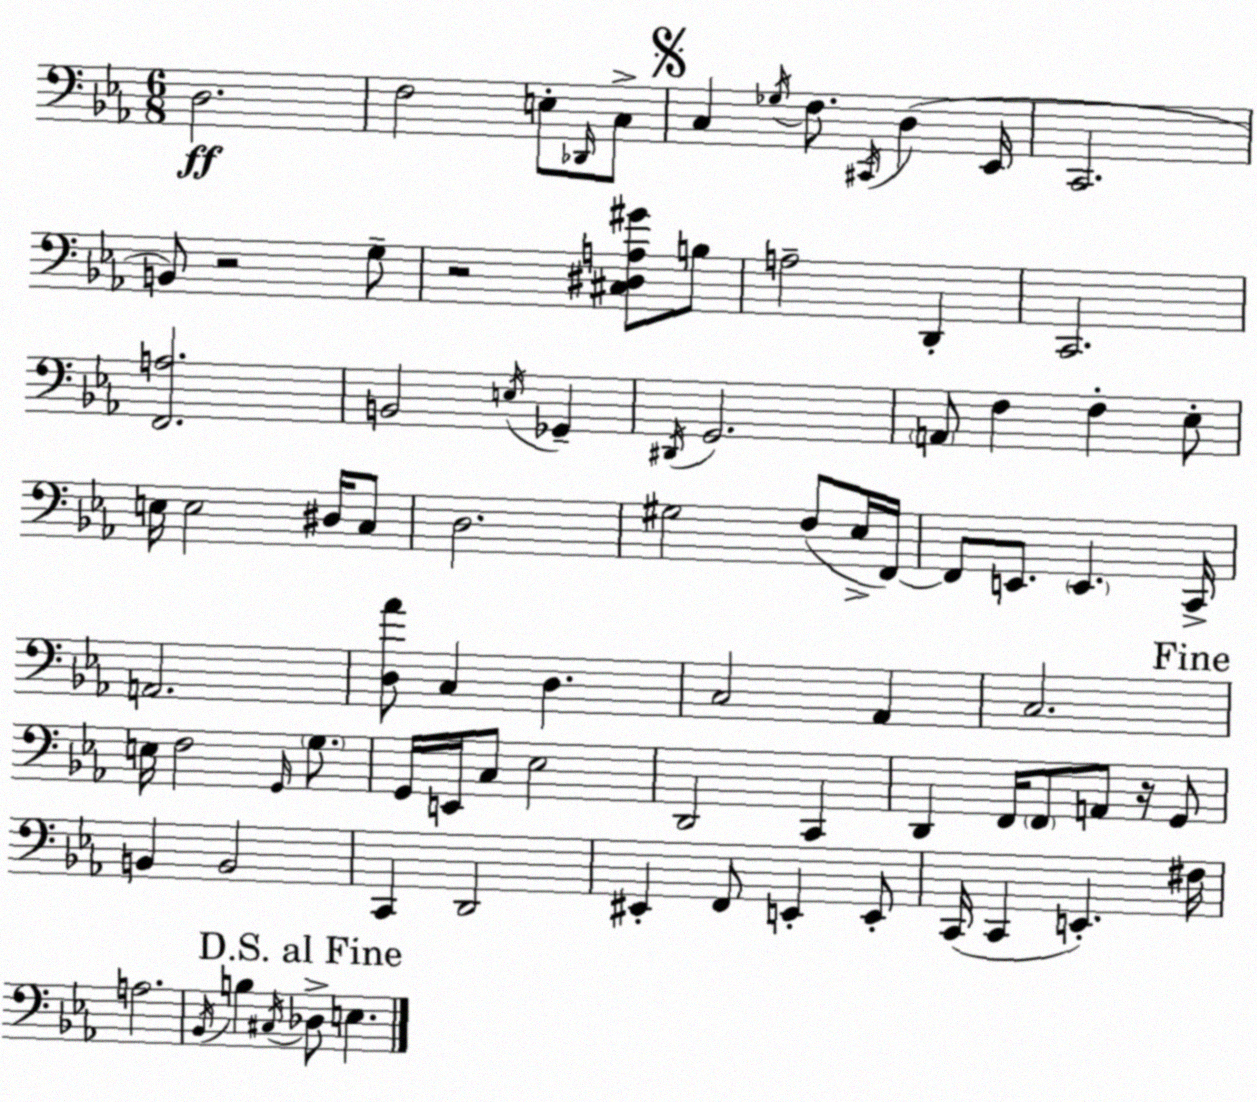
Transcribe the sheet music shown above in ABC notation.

X:1
T:
M:6/8
L:1/8
K:Cm clef=bass
!ff!D,6 | F,4 .=E, {_D,,/2} !accent!C, !segno!| C,2 {/_G,/2} F,3/2 {/^C,,/2} (D,2 E,,/2 | C,,6 |
=B,,) z4 !tenuto!G, | z4 [^C,^D,=A,^G] =B, | !tenuto!=A,4 .D,,2 | C,,6 |
[F,,=A,]6 | =B,,4 {/=E,/2} !tenuto!_G,,2 | {/^D,,/2} G,,6 | =A,, F,2 .F,2 .E, |
=E,/2 =E,4 ^D,/2 C, | D,6 | ^G,4 (F, !accent!E,/2 F,,/2-) | F,, =E,,3/2 =E,,3 !accent!C,,/2 |
=A,,6 | [D,A] C,2 D,3 | C,4 A,,2 | C,6 "^Fine"|
=E,/2 F,4 {G,,/2} G,3/2 | G,,/2 =E,,/2 C, _E,4 | D,,4 C,,2 | D,,2 F,,/2 F,, =A,, z/2 G,, |
=B,,2 =B,,4 | C,,2 D,,4 | .^E,,2 F,, .=E,,2 .=E,, | (C,,/2 C,,2 .=E,,3) ^F,/2 |
=A,6 | {/B,,/2} =B,2 {/^C,/2} !accent!_D, =E,3 "^D.S. al Fine"|]